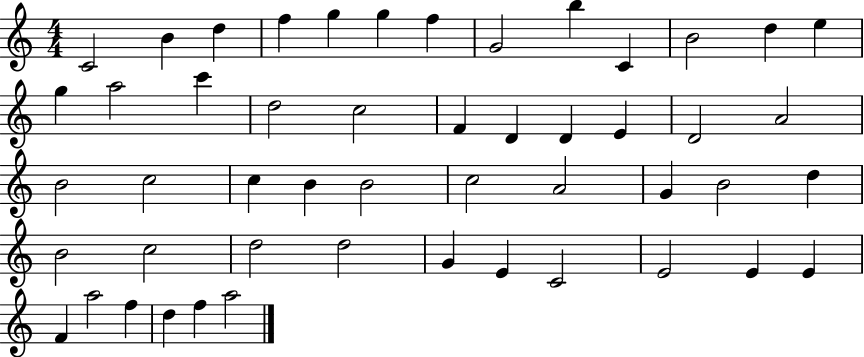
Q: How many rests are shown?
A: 0